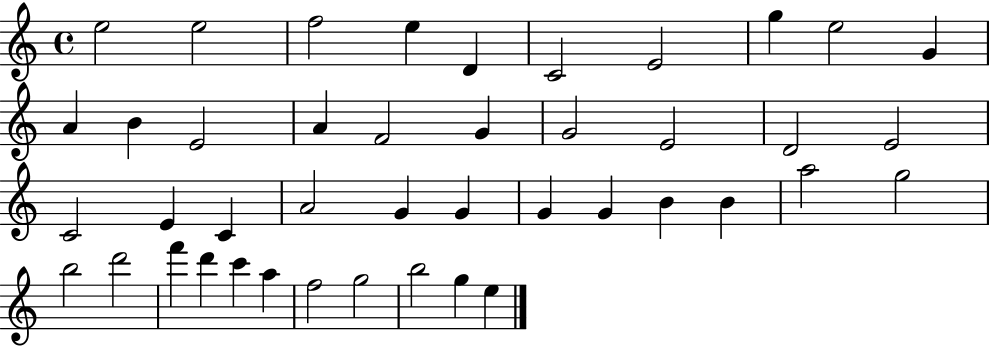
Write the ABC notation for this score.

X:1
T:
M:C
L:1/8
K:C
e4 e4 | f4 e2 D2 | C4 E4 | g2 e4 G2 |
A2 B2 E4 | A2 F4 G2 | G4 E4 | D4 E4 |
C4 E2 C2 | A4 G2 G2 | G2 G2 B2 B2 | a4 g4 |
b4 d'4 | f'2 d'2 c'2 a2 | f4 g4 | b4 g2 e2 |]